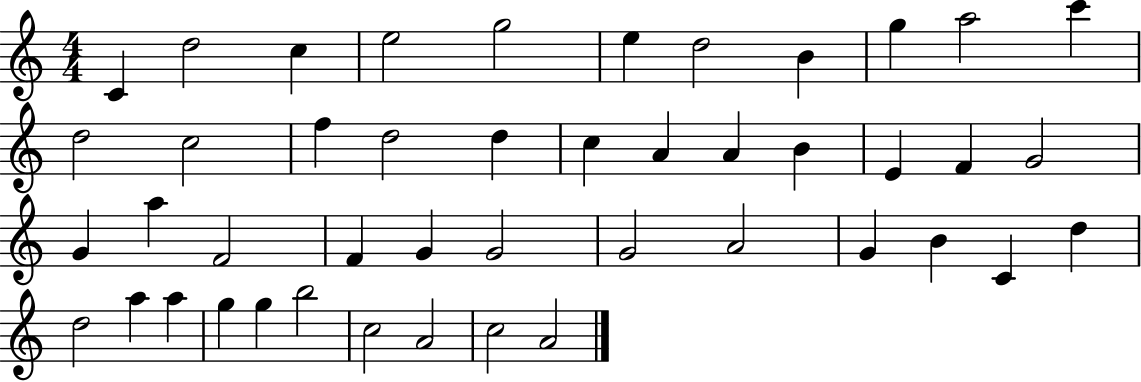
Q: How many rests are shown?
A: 0